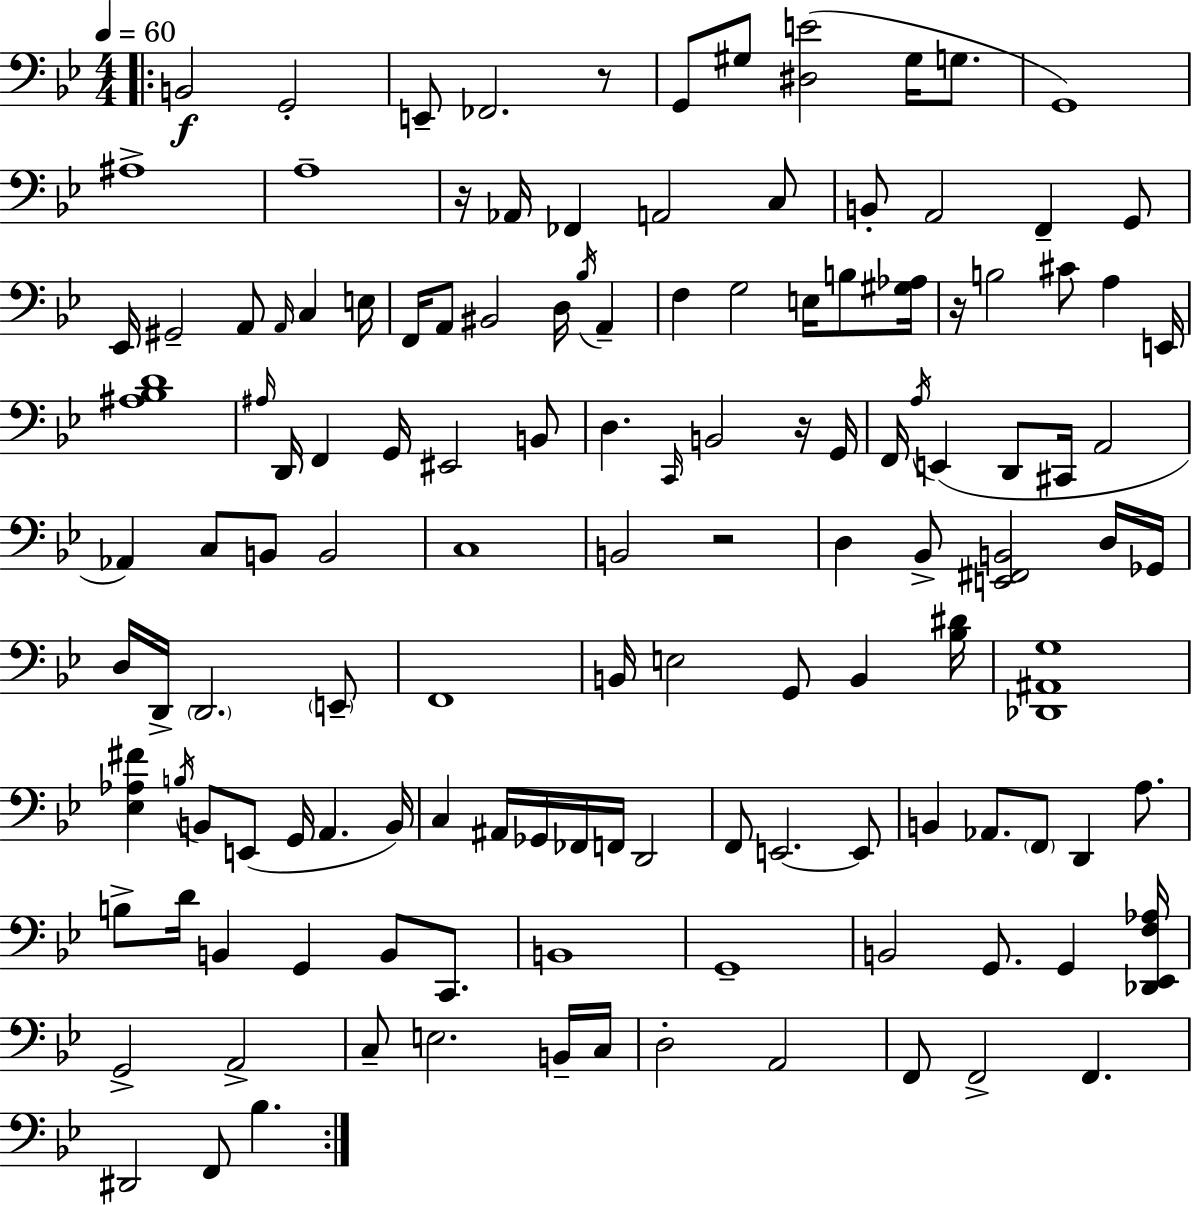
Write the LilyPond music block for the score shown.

{
  \clef bass
  \numericTimeSignature
  \time 4/4
  \key g \minor
  \tempo 4 = 60
  \repeat volta 2 { \bar ".|:" b,2\f g,2-. | e,8-- fes,2. r8 | g,8 gis8 <dis e'>2( gis16 g8. | g,1) | \break ais1-> | a1-- | r16 aes,16 fes,4 a,2 c8 | b,8-. a,2 f,4-- g,8 | \break ees,16 gis,2-- a,8 \grace { a,16 } c4 e16 | f,16 a,8 bis,2 d16 \acciaccatura { bes16 } a,4-- | f4 g2 e16 b8 <gis aes>16 | r16 b2 cis'8 a4 e,16 | \break <ais bes d'>1 | \grace { ais16 } d,16 f,4 g,16 eis,2 b,8 | d4. \grace { c,16 } b,2 r16 g,16 | f,16 \acciaccatura { a16 }( e,4 d,8 cis,16 a,2 | \break aes,4) c8 b,8 b,2 | c1 | b,2 r2 | d4 bes,8-> <e, fis, b,>2 d16 ges,16 | \break d16 d,16-> \parenthesize d,2. \parenthesize e,8-- | f,1 | b,16 e2 g,8 b,4 <bes dis'>16 | <des, ais, g>1 | \break <ees aes fis'>4 \acciaccatura { b16 } b,8 e,8( g,16 a,4. b,16) | c4 ais,16 ges,16 fes,16 f,16 d,2 | f,8 e,2.~ e,8 | b,4 aes,8. \parenthesize f,8 d,4 a8. | \break b8-> d'16 b,4 g,4 b,8 c,8. | b,1 | g,1-- | b,2 g,8. g,4 <des, ees, f aes>16 | \break g,2-> a,2-> | c8-- e2. b,16-- c16 | d2-. a,2 | f,8 f,2-> f,4. | \break dis,2 f,8 bes4. | }
}